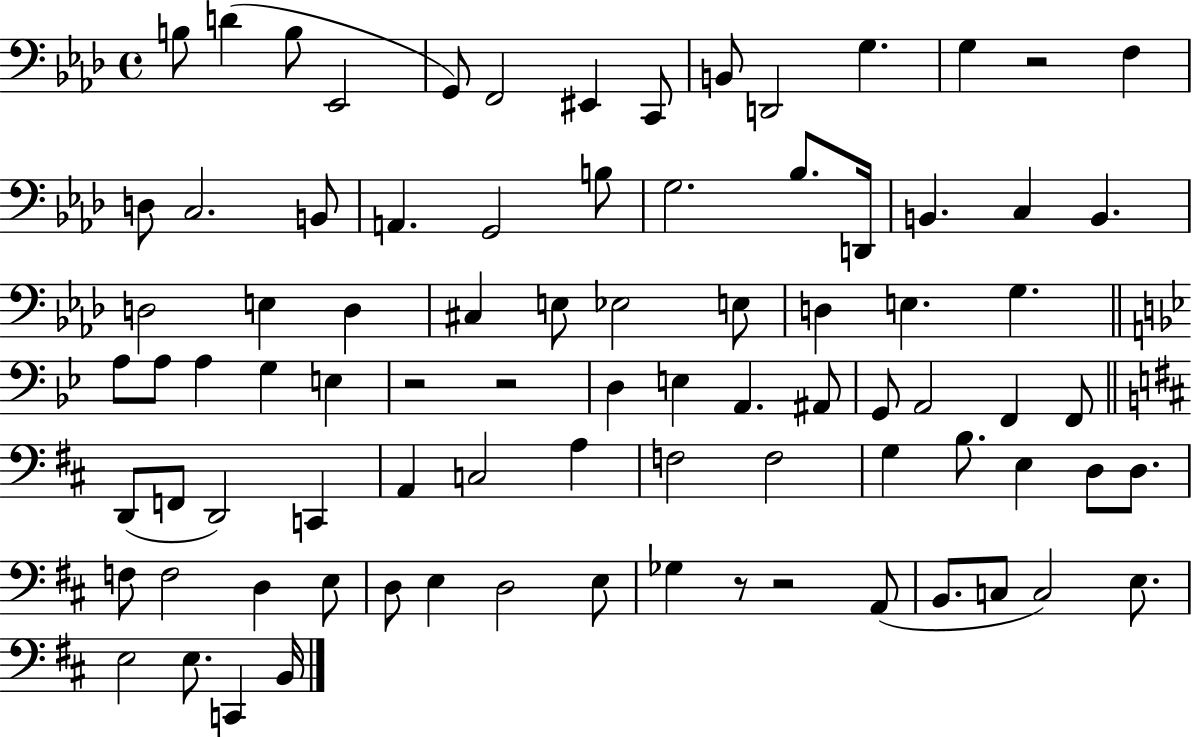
B3/e D4/q B3/e Eb2/h G2/e F2/h E#2/q C2/e B2/e D2/h G3/q. G3/q R/h F3/q D3/e C3/h. B2/e A2/q. G2/h B3/e G3/h. Bb3/e. D2/s B2/q. C3/q B2/q. D3/h E3/q D3/q C#3/q E3/e Eb3/h E3/e D3/q E3/q. G3/q. A3/e A3/e A3/q G3/q E3/q R/h R/h D3/q E3/q A2/q. A#2/e G2/e A2/h F2/q F2/e D2/e F2/e D2/h C2/q A2/q C3/h A3/q F3/h F3/h G3/q B3/e. E3/q D3/e D3/e. F3/e F3/h D3/q E3/e D3/e E3/q D3/h E3/e Gb3/q R/e R/h A2/e B2/e. C3/e C3/h E3/e. E3/h E3/e. C2/q B2/s